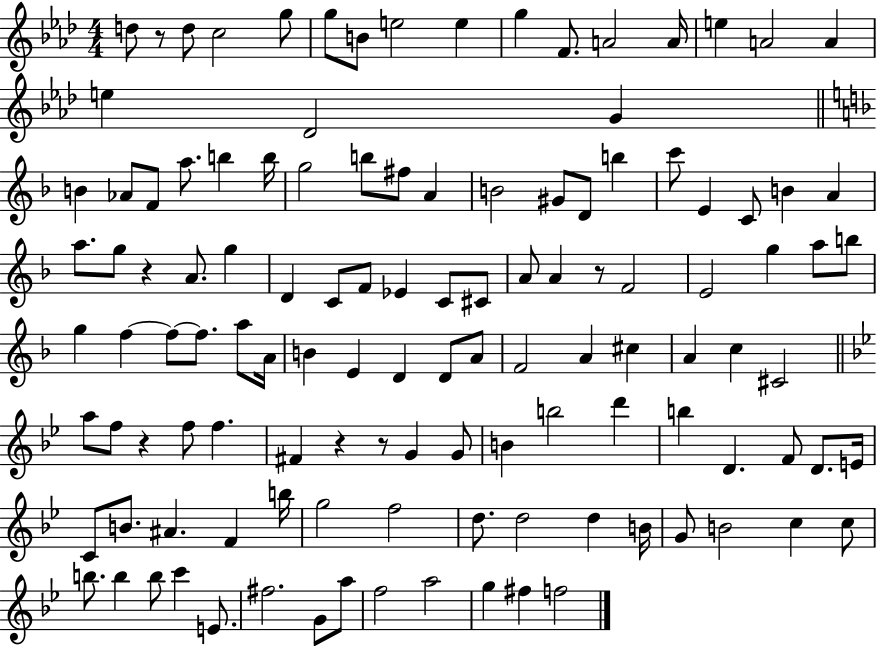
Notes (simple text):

D5/e R/e D5/e C5/h G5/e G5/e B4/e E5/h E5/q G5/q F4/e. A4/h A4/s E5/q A4/h A4/q E5/q Db4/h G4/q B4/q Ab4/e F4/e A5/e. B5/q B5/s G5/h B5/e F#5/e A4/q B4/h G#4/e D4/e B5/q C6/e E4/q C4/e B4/q A4/q A5/e. G5/e R/q A4/e. G5/q D4/q C4/e F4/e Eb4/q C4/e C#4/e A4/e A4/q R/e F4/h E4/h G5/q A5/e B5/e G5/q F5/q F5/e F5/e. A5/e A4/s B4/q E4/q D4/q D4/e A4/e F4/h A4/q C#5/q A4/q C5/q C#4/h A5/e F5/e R/q F5/e F5/q. F#4/q R/q R/e G4/q G4/e B4/q B5/h D6/q B5/q D4/q. F4/e D4/e. E4/s C4/e B4/e. A#4/q. F4/q B5/s G5/h F5/h D5/e. D5/h D5/q B4/s G4/e B4/h C5/q C5/e B5/e. B5/q B5/e C6/q E4/e. F#5/h. G4/e A5/e F5/h A5/h G5/q F#5/q F5/h